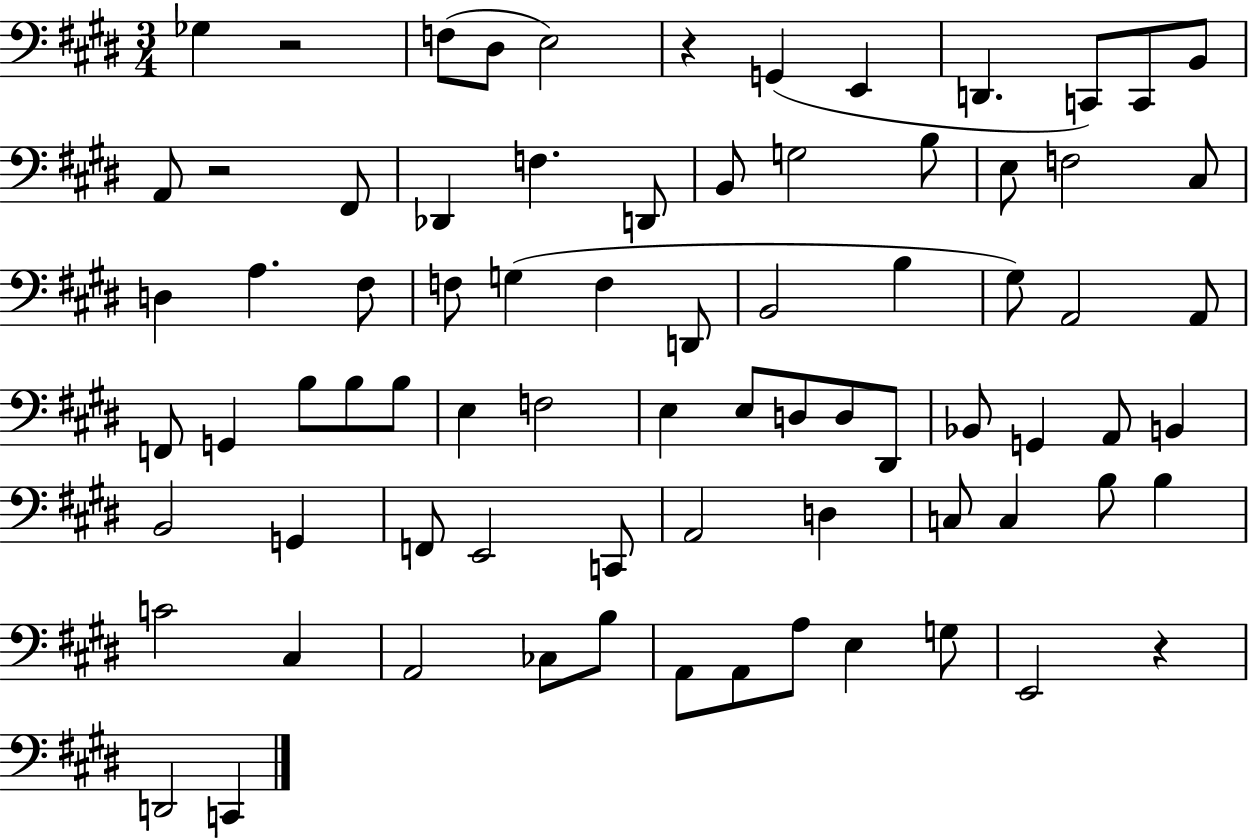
Gb3/q R/h F3/e D#3/e E3/h R/q G2/q E2/q D2/q. C2/e C2/e B2/e A2/e R/h F#2/e Db2/q F3/q. D2/e B2/e G3/h B3/e E3/e F3/h C#3/e D3/q A3/q. F#3/e F3/e G3/q F3/q D2/e B2/h B3/q G#3/e A2/h A2/e F2/e G2/q B3/e B3/e B3/e E3/q F3/h E3/q E3/e D3/e D3/e D#2/e Bb2/e G2/q A2/e B2/q B2/h G2/q F2/e E2/h C2/e A2/h D3/q C3/e C3/q B3/e B3/q C4/h C#3/q A2/h Cb3/e B3/e A2/e A2/e A3/e E3/q G3/e E2/h R/q D2/h C2/q